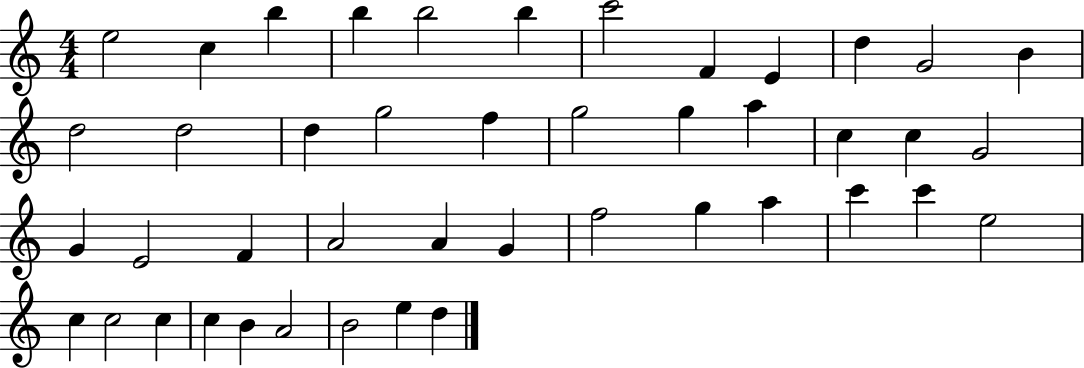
E5/h C5/q B5/q B5/q B5/h B5/q C6/h F4/q E4/q D5/q G4/h B4/q D5/h D5/h D5/q G5/h F5/q G5/h G5/q A5/q C5/q C5/q G4/h G4/q E4/h F4/q A4/h A4/q G4/q F5/h G5/q A5/q C6/q C6/q E5/h C5/q C5/h C5/q C5/q B4/q A4/h B4/h E5/q D5/q